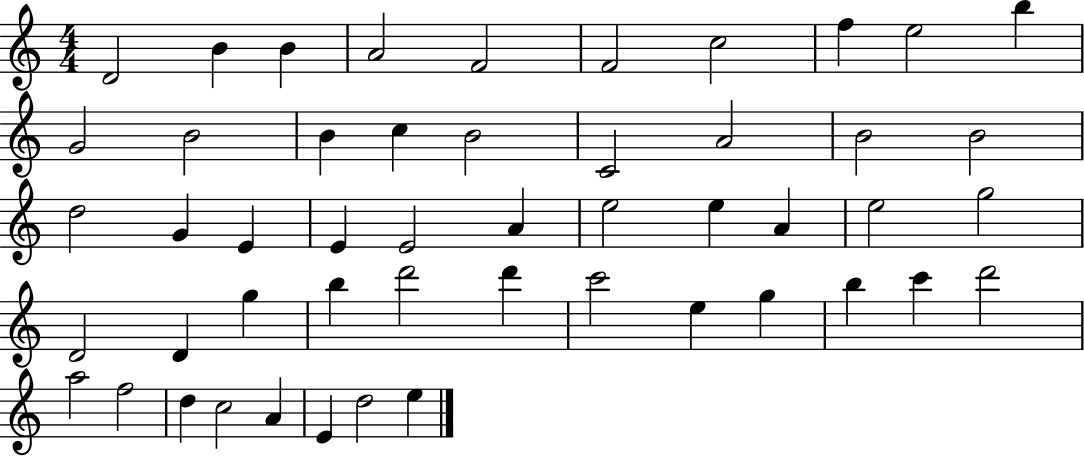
{
  \clef treble
  \numericTimeSignature
  \time 4/4
  \key c \major
  d'2 b'4 b'4 | a'2 f'2 | f'2 c''2 | f''4 e''2 b''4 | \break g'2 b'2 | b'4 c''4 b'2 | c'2 a'2 | b'2 b'2 | \break d''2 g'4 e'4 | e'4 e'2 a'4 | e''2 e''4 a'4 | e''2 g''2 | \break d'2 d'4 g''4 | b''4 d'''2 d'''4 | c'''2 e''4 g''4 | b''4 c'''4 d'''2 | \break a''2 f''2 | d''4 c''2 a'4 | e'4 d''2 e''4 | \bar "|."
}